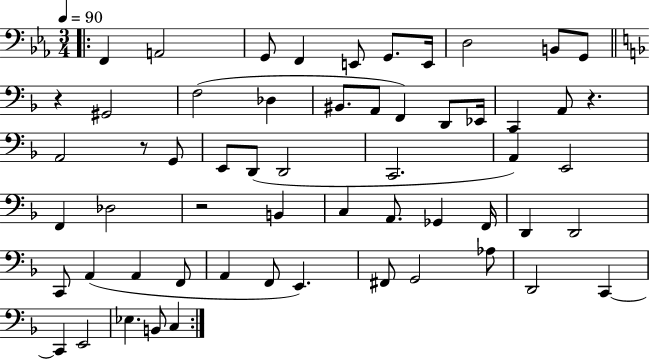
{
  \clef bass
  \numericTimeSignature
  \time 3/4
  \key ees \major
  \tempo 4 = 90
  \repeat volta 2 { \bar ".|:" f,4 a,2 | g,8 f,4 e,8 g,8. e,16 | d2 b,8 g,8 | \bar "||" \break \key d \minor r4 gis,2 | f2( des4 | bis,8. a,8 f,4) d,8 ees,16 | c,4 a,8 r4. | \break a,2 r8 g,8 | e,8 d,8( d,2 | c,2. | a,4) e,2 | \break f,4 des2 | r2 b,4 | c4 a,8. ges,4 f,16 | d,4 d,2 | \break c,8 a,4( a,4 f,8 | a,4 f,8 e,4.) | fis,8 g,2 aes8 | d,2 c,4~ | \break c,4 e,2 | ees4. b,8 c4 | }
}